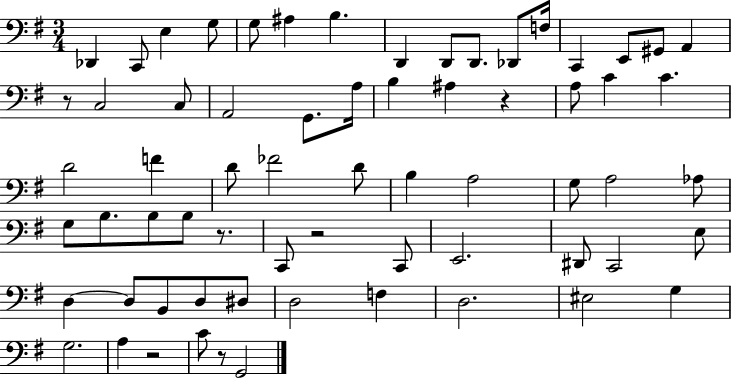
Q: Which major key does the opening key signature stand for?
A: G major